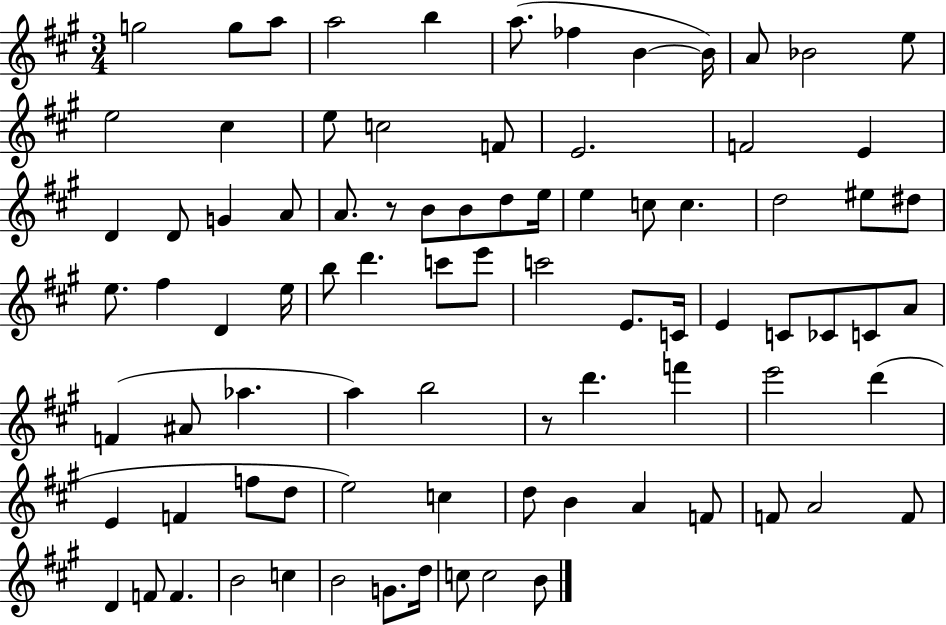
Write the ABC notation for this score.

X:1
T:
M:3/4
L:1/8
K:A
=g4 =g a | a4 b2 | (a3/2 _f2 B2- B/2) | A _B4 e |
e4 c2 | e =c4 =F | E6 | =F4 E2 |
D2 D =G2 A | A3/2 z B B d e/2 | e2 =c =c3 | d4 ^e ^d |
e3/2 f2 D2 e/2 | b d'3 =c' e' | =c'4 E3/2 =C/2 | E2 =C _C =C A |
(=F2 ^A _a3 | a2) b4 | z d'3 =f'2 | e'4 (d'2 |
E2 =F2 =f d | e4) =c2 | d B2 A2 =F | =F A4 =F |
D2 =F =F3 | B4 =c2 | B4 =G3/2 d/2 | =c =c4 B |]